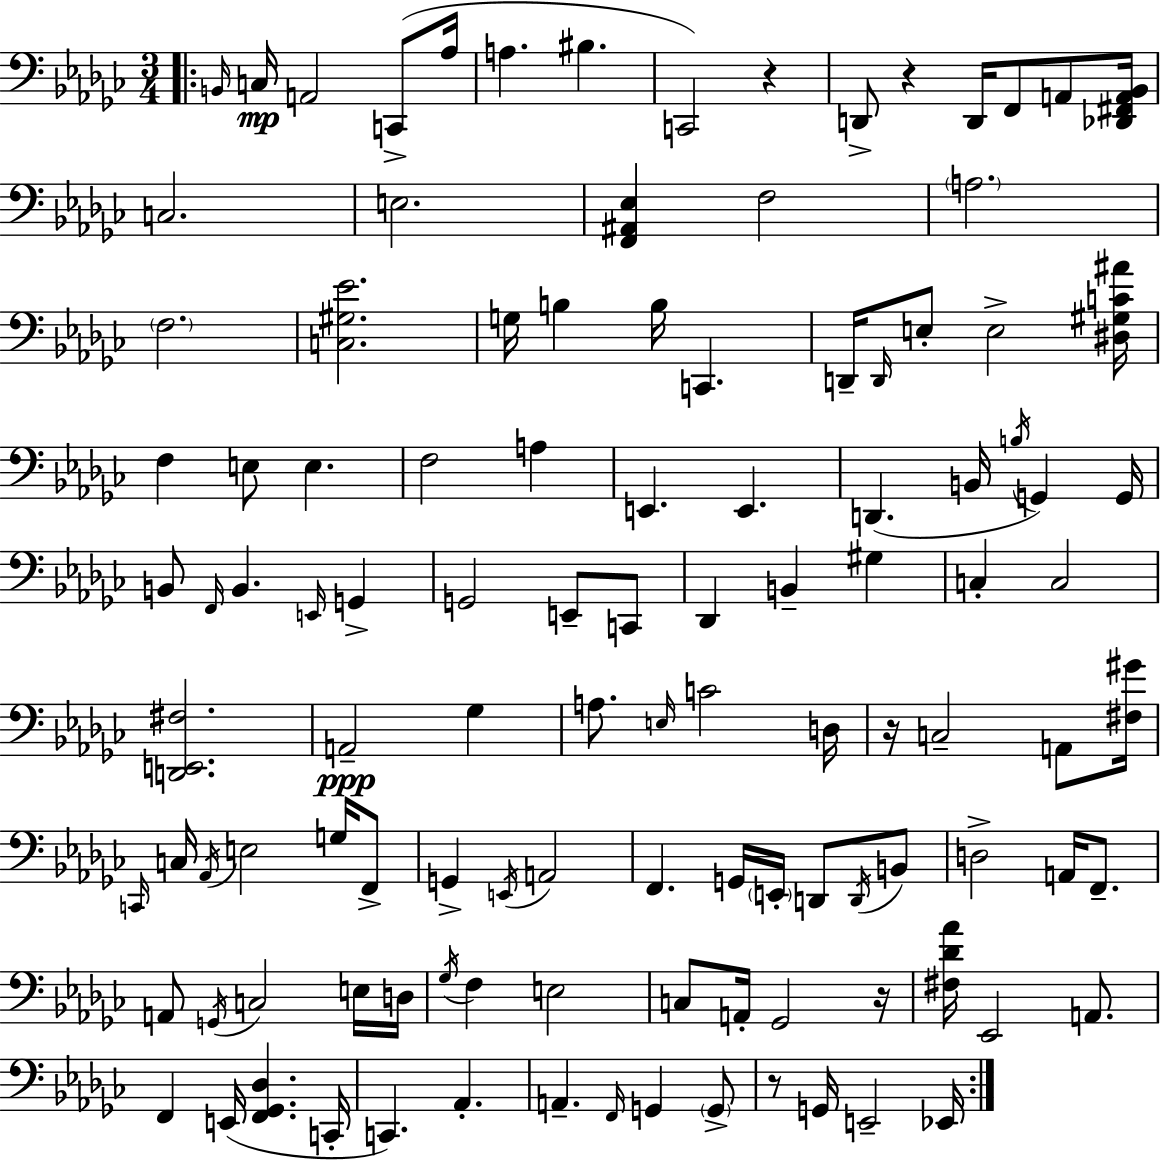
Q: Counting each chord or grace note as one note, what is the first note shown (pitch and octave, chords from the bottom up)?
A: B2